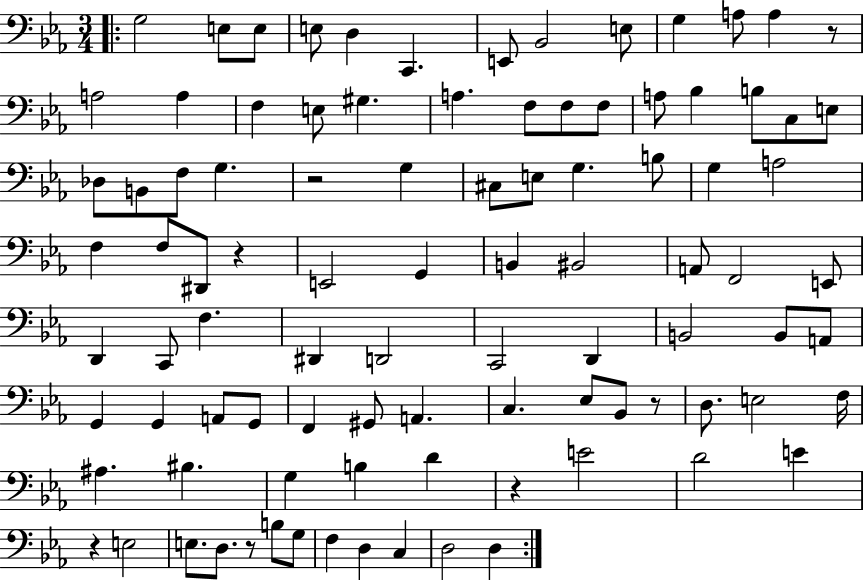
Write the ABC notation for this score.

X:1
T:
M:3/4
L:1/8
K:Eb clef=bass
|: G,4 =E, =E, | =E, D,2 C,,3 | =E,, B,,4 =E, | G,2 =A, =A,2 z |
=A,4 =A,2 | F,2 =E, ^G,3 | =A,3 F, F, F, | =A, B,2 =B, C, =E, |
_D, =B,, F, G,3 | z4 G,2 | ^C, =E, G,3 =B, | G,2 =A,4 |
F,2 F, ^D,, z2 | =E,,4 G,,2 | =B,,2 ^B,,4 | =A,, F,,4 =E,, |
D,,2 C,, F,3 | ^D,,2 =D,,4 | C,,4 D,,2 | =B,,4 =B,, =A,, |
G,,2 G,,2 =A,, G,, | F,,2 ^G,, =A,,3 | C,3 E, B,, z | D,3/2 =E,4 F,/2 |
^A,3 ^B,3 | G,2 =B,2 D2 | z2 =E4 | D4 =E2 |
z2 =E,4 | =E,3/2 D,3/2 z =B, G, | F,2 D,2 C,2 | D,4 D,2 :|